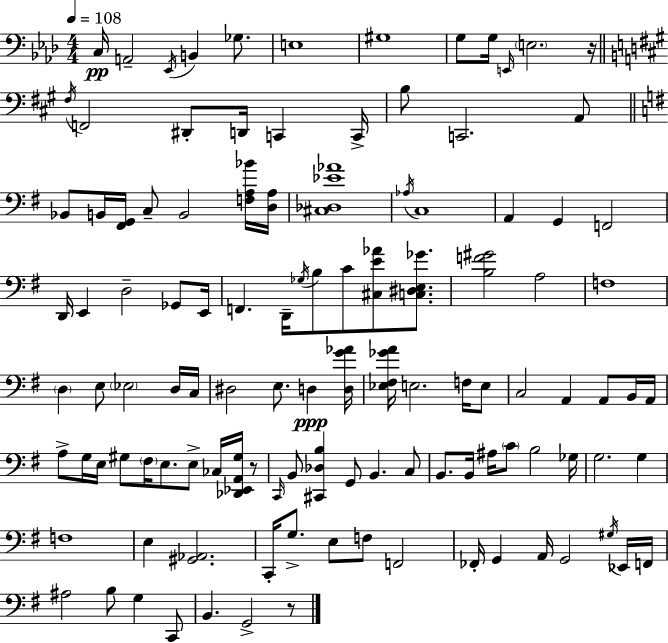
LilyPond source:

{
  \clef bass
  \numericTimeSignature
  \time 4/4
  \key aes \major
  \tempo 4 = 108
  c16\pp a,2-- \acciaccatura { ees,16 } b,4 ges8. | e1 | gis1 | g8 g16 \grace { e,16 } \parenthesize e2. r16 | \break \bar "||" \break \key a \major \acciaccatura { fis16 } f,2 dis,8-. d,16 c,4 c,16-> | b8 c,2. a,8 | \bar "||" \break \key e \minor bes,8 b,16 <fis, g,>16 c8-- b,2 <f a bes'>16 <d a>16 | <cis des ees' aes'>1 | \acciaccatura { aes16 } c1 | a,4 g,4 f,2 | \break d,16 e,4 d2-- ges,8 e,16 | f,4. d,16-- \acciaccatura { ges16 } b8 c'8 <cis e' aes'>8 <c dis e ges'>8. | <b f' gis'>2 a2 | f1 | \break \parenthesize d4 e8 \parenthesize ees2 d16 c16 | dis2 e8. d4\ppp <d g' aes'>16 | <ees fis ges' a'>16 e2. f16 e8 | c2 a,4 a,8 b,16 a,16 | \break a8-> g16 e16 gis8 \parenthesize fis16 e8. e8-> ces16 <des, ees, a, gis>16 r8 | \grace { c,16 } b,8 <cis, des b>4 g,8 b,4. c8 | b,8. b,16 ais16 \parenthesize c'8 b2 ges16 | g2. g4 | \break f1 | e4 <gis, aes,>2. | c,16-. g8.-> e8 f8 f,2 | fes,16-. g,4 a,16 g,2 \acciaccatura { gis16 } ees,16 f,16 | \break ais2 b8 g4 c,8 | b,4. g,2-> r8 | \bar "|."
}